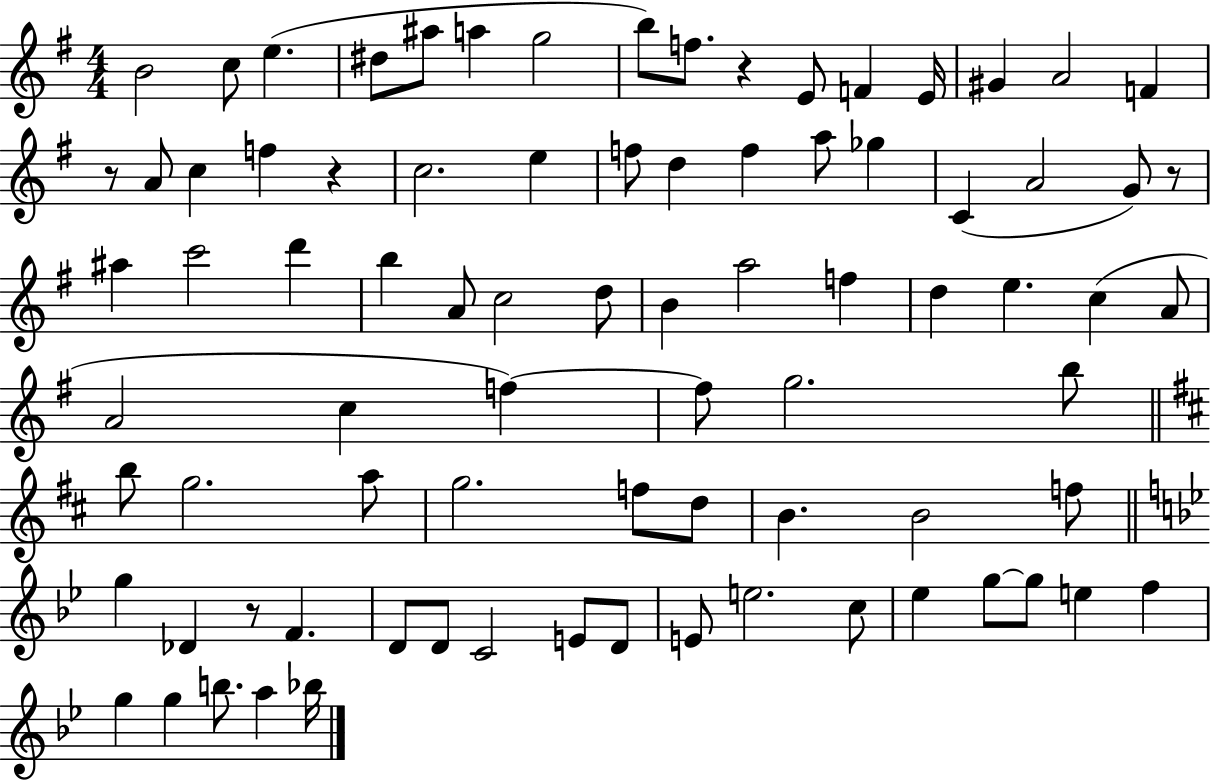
{
  \clef treble
  \numericTimeSignature
  \time 4/4
  \key g \major
  b'2 c''8 e''4.( | dis''8 ais''8 a''4 g''2 | b''8) f''8. r4 e'8 f'4 e'16 | gis'4 a'2 f'4 | \break r8 a'8 c''4 f''4 r4 | c''2. e''4 | f''8 d''4 f''4 a''8 ges''4 | c'4( a'2 g'8) r8 | \break ais''4 c'''2 d'''4 | b''4 a'8 c''2 d''8 | b'4 a''2 f''4 | d''4 e''4. c''4( a'8 | \break a'2 c''4 f''4~) | f''8 g''2. b''8 | \bar "||" \break \key d \major b''8 g''2. a''8 | g''2. f''8 d''8 | b'4. b'2 f''8 | \bar "||" \break \key bes \major g''4 des'4 r8 f'4. | d'8 d'8 c'2 e'8 d'8 | e'8 e''2. c''8 | ees''4 g''8~ g''8 e''4 f''4 | \break g''4 g''4 b''8. a''4 bes''16 | \bar "|."
}